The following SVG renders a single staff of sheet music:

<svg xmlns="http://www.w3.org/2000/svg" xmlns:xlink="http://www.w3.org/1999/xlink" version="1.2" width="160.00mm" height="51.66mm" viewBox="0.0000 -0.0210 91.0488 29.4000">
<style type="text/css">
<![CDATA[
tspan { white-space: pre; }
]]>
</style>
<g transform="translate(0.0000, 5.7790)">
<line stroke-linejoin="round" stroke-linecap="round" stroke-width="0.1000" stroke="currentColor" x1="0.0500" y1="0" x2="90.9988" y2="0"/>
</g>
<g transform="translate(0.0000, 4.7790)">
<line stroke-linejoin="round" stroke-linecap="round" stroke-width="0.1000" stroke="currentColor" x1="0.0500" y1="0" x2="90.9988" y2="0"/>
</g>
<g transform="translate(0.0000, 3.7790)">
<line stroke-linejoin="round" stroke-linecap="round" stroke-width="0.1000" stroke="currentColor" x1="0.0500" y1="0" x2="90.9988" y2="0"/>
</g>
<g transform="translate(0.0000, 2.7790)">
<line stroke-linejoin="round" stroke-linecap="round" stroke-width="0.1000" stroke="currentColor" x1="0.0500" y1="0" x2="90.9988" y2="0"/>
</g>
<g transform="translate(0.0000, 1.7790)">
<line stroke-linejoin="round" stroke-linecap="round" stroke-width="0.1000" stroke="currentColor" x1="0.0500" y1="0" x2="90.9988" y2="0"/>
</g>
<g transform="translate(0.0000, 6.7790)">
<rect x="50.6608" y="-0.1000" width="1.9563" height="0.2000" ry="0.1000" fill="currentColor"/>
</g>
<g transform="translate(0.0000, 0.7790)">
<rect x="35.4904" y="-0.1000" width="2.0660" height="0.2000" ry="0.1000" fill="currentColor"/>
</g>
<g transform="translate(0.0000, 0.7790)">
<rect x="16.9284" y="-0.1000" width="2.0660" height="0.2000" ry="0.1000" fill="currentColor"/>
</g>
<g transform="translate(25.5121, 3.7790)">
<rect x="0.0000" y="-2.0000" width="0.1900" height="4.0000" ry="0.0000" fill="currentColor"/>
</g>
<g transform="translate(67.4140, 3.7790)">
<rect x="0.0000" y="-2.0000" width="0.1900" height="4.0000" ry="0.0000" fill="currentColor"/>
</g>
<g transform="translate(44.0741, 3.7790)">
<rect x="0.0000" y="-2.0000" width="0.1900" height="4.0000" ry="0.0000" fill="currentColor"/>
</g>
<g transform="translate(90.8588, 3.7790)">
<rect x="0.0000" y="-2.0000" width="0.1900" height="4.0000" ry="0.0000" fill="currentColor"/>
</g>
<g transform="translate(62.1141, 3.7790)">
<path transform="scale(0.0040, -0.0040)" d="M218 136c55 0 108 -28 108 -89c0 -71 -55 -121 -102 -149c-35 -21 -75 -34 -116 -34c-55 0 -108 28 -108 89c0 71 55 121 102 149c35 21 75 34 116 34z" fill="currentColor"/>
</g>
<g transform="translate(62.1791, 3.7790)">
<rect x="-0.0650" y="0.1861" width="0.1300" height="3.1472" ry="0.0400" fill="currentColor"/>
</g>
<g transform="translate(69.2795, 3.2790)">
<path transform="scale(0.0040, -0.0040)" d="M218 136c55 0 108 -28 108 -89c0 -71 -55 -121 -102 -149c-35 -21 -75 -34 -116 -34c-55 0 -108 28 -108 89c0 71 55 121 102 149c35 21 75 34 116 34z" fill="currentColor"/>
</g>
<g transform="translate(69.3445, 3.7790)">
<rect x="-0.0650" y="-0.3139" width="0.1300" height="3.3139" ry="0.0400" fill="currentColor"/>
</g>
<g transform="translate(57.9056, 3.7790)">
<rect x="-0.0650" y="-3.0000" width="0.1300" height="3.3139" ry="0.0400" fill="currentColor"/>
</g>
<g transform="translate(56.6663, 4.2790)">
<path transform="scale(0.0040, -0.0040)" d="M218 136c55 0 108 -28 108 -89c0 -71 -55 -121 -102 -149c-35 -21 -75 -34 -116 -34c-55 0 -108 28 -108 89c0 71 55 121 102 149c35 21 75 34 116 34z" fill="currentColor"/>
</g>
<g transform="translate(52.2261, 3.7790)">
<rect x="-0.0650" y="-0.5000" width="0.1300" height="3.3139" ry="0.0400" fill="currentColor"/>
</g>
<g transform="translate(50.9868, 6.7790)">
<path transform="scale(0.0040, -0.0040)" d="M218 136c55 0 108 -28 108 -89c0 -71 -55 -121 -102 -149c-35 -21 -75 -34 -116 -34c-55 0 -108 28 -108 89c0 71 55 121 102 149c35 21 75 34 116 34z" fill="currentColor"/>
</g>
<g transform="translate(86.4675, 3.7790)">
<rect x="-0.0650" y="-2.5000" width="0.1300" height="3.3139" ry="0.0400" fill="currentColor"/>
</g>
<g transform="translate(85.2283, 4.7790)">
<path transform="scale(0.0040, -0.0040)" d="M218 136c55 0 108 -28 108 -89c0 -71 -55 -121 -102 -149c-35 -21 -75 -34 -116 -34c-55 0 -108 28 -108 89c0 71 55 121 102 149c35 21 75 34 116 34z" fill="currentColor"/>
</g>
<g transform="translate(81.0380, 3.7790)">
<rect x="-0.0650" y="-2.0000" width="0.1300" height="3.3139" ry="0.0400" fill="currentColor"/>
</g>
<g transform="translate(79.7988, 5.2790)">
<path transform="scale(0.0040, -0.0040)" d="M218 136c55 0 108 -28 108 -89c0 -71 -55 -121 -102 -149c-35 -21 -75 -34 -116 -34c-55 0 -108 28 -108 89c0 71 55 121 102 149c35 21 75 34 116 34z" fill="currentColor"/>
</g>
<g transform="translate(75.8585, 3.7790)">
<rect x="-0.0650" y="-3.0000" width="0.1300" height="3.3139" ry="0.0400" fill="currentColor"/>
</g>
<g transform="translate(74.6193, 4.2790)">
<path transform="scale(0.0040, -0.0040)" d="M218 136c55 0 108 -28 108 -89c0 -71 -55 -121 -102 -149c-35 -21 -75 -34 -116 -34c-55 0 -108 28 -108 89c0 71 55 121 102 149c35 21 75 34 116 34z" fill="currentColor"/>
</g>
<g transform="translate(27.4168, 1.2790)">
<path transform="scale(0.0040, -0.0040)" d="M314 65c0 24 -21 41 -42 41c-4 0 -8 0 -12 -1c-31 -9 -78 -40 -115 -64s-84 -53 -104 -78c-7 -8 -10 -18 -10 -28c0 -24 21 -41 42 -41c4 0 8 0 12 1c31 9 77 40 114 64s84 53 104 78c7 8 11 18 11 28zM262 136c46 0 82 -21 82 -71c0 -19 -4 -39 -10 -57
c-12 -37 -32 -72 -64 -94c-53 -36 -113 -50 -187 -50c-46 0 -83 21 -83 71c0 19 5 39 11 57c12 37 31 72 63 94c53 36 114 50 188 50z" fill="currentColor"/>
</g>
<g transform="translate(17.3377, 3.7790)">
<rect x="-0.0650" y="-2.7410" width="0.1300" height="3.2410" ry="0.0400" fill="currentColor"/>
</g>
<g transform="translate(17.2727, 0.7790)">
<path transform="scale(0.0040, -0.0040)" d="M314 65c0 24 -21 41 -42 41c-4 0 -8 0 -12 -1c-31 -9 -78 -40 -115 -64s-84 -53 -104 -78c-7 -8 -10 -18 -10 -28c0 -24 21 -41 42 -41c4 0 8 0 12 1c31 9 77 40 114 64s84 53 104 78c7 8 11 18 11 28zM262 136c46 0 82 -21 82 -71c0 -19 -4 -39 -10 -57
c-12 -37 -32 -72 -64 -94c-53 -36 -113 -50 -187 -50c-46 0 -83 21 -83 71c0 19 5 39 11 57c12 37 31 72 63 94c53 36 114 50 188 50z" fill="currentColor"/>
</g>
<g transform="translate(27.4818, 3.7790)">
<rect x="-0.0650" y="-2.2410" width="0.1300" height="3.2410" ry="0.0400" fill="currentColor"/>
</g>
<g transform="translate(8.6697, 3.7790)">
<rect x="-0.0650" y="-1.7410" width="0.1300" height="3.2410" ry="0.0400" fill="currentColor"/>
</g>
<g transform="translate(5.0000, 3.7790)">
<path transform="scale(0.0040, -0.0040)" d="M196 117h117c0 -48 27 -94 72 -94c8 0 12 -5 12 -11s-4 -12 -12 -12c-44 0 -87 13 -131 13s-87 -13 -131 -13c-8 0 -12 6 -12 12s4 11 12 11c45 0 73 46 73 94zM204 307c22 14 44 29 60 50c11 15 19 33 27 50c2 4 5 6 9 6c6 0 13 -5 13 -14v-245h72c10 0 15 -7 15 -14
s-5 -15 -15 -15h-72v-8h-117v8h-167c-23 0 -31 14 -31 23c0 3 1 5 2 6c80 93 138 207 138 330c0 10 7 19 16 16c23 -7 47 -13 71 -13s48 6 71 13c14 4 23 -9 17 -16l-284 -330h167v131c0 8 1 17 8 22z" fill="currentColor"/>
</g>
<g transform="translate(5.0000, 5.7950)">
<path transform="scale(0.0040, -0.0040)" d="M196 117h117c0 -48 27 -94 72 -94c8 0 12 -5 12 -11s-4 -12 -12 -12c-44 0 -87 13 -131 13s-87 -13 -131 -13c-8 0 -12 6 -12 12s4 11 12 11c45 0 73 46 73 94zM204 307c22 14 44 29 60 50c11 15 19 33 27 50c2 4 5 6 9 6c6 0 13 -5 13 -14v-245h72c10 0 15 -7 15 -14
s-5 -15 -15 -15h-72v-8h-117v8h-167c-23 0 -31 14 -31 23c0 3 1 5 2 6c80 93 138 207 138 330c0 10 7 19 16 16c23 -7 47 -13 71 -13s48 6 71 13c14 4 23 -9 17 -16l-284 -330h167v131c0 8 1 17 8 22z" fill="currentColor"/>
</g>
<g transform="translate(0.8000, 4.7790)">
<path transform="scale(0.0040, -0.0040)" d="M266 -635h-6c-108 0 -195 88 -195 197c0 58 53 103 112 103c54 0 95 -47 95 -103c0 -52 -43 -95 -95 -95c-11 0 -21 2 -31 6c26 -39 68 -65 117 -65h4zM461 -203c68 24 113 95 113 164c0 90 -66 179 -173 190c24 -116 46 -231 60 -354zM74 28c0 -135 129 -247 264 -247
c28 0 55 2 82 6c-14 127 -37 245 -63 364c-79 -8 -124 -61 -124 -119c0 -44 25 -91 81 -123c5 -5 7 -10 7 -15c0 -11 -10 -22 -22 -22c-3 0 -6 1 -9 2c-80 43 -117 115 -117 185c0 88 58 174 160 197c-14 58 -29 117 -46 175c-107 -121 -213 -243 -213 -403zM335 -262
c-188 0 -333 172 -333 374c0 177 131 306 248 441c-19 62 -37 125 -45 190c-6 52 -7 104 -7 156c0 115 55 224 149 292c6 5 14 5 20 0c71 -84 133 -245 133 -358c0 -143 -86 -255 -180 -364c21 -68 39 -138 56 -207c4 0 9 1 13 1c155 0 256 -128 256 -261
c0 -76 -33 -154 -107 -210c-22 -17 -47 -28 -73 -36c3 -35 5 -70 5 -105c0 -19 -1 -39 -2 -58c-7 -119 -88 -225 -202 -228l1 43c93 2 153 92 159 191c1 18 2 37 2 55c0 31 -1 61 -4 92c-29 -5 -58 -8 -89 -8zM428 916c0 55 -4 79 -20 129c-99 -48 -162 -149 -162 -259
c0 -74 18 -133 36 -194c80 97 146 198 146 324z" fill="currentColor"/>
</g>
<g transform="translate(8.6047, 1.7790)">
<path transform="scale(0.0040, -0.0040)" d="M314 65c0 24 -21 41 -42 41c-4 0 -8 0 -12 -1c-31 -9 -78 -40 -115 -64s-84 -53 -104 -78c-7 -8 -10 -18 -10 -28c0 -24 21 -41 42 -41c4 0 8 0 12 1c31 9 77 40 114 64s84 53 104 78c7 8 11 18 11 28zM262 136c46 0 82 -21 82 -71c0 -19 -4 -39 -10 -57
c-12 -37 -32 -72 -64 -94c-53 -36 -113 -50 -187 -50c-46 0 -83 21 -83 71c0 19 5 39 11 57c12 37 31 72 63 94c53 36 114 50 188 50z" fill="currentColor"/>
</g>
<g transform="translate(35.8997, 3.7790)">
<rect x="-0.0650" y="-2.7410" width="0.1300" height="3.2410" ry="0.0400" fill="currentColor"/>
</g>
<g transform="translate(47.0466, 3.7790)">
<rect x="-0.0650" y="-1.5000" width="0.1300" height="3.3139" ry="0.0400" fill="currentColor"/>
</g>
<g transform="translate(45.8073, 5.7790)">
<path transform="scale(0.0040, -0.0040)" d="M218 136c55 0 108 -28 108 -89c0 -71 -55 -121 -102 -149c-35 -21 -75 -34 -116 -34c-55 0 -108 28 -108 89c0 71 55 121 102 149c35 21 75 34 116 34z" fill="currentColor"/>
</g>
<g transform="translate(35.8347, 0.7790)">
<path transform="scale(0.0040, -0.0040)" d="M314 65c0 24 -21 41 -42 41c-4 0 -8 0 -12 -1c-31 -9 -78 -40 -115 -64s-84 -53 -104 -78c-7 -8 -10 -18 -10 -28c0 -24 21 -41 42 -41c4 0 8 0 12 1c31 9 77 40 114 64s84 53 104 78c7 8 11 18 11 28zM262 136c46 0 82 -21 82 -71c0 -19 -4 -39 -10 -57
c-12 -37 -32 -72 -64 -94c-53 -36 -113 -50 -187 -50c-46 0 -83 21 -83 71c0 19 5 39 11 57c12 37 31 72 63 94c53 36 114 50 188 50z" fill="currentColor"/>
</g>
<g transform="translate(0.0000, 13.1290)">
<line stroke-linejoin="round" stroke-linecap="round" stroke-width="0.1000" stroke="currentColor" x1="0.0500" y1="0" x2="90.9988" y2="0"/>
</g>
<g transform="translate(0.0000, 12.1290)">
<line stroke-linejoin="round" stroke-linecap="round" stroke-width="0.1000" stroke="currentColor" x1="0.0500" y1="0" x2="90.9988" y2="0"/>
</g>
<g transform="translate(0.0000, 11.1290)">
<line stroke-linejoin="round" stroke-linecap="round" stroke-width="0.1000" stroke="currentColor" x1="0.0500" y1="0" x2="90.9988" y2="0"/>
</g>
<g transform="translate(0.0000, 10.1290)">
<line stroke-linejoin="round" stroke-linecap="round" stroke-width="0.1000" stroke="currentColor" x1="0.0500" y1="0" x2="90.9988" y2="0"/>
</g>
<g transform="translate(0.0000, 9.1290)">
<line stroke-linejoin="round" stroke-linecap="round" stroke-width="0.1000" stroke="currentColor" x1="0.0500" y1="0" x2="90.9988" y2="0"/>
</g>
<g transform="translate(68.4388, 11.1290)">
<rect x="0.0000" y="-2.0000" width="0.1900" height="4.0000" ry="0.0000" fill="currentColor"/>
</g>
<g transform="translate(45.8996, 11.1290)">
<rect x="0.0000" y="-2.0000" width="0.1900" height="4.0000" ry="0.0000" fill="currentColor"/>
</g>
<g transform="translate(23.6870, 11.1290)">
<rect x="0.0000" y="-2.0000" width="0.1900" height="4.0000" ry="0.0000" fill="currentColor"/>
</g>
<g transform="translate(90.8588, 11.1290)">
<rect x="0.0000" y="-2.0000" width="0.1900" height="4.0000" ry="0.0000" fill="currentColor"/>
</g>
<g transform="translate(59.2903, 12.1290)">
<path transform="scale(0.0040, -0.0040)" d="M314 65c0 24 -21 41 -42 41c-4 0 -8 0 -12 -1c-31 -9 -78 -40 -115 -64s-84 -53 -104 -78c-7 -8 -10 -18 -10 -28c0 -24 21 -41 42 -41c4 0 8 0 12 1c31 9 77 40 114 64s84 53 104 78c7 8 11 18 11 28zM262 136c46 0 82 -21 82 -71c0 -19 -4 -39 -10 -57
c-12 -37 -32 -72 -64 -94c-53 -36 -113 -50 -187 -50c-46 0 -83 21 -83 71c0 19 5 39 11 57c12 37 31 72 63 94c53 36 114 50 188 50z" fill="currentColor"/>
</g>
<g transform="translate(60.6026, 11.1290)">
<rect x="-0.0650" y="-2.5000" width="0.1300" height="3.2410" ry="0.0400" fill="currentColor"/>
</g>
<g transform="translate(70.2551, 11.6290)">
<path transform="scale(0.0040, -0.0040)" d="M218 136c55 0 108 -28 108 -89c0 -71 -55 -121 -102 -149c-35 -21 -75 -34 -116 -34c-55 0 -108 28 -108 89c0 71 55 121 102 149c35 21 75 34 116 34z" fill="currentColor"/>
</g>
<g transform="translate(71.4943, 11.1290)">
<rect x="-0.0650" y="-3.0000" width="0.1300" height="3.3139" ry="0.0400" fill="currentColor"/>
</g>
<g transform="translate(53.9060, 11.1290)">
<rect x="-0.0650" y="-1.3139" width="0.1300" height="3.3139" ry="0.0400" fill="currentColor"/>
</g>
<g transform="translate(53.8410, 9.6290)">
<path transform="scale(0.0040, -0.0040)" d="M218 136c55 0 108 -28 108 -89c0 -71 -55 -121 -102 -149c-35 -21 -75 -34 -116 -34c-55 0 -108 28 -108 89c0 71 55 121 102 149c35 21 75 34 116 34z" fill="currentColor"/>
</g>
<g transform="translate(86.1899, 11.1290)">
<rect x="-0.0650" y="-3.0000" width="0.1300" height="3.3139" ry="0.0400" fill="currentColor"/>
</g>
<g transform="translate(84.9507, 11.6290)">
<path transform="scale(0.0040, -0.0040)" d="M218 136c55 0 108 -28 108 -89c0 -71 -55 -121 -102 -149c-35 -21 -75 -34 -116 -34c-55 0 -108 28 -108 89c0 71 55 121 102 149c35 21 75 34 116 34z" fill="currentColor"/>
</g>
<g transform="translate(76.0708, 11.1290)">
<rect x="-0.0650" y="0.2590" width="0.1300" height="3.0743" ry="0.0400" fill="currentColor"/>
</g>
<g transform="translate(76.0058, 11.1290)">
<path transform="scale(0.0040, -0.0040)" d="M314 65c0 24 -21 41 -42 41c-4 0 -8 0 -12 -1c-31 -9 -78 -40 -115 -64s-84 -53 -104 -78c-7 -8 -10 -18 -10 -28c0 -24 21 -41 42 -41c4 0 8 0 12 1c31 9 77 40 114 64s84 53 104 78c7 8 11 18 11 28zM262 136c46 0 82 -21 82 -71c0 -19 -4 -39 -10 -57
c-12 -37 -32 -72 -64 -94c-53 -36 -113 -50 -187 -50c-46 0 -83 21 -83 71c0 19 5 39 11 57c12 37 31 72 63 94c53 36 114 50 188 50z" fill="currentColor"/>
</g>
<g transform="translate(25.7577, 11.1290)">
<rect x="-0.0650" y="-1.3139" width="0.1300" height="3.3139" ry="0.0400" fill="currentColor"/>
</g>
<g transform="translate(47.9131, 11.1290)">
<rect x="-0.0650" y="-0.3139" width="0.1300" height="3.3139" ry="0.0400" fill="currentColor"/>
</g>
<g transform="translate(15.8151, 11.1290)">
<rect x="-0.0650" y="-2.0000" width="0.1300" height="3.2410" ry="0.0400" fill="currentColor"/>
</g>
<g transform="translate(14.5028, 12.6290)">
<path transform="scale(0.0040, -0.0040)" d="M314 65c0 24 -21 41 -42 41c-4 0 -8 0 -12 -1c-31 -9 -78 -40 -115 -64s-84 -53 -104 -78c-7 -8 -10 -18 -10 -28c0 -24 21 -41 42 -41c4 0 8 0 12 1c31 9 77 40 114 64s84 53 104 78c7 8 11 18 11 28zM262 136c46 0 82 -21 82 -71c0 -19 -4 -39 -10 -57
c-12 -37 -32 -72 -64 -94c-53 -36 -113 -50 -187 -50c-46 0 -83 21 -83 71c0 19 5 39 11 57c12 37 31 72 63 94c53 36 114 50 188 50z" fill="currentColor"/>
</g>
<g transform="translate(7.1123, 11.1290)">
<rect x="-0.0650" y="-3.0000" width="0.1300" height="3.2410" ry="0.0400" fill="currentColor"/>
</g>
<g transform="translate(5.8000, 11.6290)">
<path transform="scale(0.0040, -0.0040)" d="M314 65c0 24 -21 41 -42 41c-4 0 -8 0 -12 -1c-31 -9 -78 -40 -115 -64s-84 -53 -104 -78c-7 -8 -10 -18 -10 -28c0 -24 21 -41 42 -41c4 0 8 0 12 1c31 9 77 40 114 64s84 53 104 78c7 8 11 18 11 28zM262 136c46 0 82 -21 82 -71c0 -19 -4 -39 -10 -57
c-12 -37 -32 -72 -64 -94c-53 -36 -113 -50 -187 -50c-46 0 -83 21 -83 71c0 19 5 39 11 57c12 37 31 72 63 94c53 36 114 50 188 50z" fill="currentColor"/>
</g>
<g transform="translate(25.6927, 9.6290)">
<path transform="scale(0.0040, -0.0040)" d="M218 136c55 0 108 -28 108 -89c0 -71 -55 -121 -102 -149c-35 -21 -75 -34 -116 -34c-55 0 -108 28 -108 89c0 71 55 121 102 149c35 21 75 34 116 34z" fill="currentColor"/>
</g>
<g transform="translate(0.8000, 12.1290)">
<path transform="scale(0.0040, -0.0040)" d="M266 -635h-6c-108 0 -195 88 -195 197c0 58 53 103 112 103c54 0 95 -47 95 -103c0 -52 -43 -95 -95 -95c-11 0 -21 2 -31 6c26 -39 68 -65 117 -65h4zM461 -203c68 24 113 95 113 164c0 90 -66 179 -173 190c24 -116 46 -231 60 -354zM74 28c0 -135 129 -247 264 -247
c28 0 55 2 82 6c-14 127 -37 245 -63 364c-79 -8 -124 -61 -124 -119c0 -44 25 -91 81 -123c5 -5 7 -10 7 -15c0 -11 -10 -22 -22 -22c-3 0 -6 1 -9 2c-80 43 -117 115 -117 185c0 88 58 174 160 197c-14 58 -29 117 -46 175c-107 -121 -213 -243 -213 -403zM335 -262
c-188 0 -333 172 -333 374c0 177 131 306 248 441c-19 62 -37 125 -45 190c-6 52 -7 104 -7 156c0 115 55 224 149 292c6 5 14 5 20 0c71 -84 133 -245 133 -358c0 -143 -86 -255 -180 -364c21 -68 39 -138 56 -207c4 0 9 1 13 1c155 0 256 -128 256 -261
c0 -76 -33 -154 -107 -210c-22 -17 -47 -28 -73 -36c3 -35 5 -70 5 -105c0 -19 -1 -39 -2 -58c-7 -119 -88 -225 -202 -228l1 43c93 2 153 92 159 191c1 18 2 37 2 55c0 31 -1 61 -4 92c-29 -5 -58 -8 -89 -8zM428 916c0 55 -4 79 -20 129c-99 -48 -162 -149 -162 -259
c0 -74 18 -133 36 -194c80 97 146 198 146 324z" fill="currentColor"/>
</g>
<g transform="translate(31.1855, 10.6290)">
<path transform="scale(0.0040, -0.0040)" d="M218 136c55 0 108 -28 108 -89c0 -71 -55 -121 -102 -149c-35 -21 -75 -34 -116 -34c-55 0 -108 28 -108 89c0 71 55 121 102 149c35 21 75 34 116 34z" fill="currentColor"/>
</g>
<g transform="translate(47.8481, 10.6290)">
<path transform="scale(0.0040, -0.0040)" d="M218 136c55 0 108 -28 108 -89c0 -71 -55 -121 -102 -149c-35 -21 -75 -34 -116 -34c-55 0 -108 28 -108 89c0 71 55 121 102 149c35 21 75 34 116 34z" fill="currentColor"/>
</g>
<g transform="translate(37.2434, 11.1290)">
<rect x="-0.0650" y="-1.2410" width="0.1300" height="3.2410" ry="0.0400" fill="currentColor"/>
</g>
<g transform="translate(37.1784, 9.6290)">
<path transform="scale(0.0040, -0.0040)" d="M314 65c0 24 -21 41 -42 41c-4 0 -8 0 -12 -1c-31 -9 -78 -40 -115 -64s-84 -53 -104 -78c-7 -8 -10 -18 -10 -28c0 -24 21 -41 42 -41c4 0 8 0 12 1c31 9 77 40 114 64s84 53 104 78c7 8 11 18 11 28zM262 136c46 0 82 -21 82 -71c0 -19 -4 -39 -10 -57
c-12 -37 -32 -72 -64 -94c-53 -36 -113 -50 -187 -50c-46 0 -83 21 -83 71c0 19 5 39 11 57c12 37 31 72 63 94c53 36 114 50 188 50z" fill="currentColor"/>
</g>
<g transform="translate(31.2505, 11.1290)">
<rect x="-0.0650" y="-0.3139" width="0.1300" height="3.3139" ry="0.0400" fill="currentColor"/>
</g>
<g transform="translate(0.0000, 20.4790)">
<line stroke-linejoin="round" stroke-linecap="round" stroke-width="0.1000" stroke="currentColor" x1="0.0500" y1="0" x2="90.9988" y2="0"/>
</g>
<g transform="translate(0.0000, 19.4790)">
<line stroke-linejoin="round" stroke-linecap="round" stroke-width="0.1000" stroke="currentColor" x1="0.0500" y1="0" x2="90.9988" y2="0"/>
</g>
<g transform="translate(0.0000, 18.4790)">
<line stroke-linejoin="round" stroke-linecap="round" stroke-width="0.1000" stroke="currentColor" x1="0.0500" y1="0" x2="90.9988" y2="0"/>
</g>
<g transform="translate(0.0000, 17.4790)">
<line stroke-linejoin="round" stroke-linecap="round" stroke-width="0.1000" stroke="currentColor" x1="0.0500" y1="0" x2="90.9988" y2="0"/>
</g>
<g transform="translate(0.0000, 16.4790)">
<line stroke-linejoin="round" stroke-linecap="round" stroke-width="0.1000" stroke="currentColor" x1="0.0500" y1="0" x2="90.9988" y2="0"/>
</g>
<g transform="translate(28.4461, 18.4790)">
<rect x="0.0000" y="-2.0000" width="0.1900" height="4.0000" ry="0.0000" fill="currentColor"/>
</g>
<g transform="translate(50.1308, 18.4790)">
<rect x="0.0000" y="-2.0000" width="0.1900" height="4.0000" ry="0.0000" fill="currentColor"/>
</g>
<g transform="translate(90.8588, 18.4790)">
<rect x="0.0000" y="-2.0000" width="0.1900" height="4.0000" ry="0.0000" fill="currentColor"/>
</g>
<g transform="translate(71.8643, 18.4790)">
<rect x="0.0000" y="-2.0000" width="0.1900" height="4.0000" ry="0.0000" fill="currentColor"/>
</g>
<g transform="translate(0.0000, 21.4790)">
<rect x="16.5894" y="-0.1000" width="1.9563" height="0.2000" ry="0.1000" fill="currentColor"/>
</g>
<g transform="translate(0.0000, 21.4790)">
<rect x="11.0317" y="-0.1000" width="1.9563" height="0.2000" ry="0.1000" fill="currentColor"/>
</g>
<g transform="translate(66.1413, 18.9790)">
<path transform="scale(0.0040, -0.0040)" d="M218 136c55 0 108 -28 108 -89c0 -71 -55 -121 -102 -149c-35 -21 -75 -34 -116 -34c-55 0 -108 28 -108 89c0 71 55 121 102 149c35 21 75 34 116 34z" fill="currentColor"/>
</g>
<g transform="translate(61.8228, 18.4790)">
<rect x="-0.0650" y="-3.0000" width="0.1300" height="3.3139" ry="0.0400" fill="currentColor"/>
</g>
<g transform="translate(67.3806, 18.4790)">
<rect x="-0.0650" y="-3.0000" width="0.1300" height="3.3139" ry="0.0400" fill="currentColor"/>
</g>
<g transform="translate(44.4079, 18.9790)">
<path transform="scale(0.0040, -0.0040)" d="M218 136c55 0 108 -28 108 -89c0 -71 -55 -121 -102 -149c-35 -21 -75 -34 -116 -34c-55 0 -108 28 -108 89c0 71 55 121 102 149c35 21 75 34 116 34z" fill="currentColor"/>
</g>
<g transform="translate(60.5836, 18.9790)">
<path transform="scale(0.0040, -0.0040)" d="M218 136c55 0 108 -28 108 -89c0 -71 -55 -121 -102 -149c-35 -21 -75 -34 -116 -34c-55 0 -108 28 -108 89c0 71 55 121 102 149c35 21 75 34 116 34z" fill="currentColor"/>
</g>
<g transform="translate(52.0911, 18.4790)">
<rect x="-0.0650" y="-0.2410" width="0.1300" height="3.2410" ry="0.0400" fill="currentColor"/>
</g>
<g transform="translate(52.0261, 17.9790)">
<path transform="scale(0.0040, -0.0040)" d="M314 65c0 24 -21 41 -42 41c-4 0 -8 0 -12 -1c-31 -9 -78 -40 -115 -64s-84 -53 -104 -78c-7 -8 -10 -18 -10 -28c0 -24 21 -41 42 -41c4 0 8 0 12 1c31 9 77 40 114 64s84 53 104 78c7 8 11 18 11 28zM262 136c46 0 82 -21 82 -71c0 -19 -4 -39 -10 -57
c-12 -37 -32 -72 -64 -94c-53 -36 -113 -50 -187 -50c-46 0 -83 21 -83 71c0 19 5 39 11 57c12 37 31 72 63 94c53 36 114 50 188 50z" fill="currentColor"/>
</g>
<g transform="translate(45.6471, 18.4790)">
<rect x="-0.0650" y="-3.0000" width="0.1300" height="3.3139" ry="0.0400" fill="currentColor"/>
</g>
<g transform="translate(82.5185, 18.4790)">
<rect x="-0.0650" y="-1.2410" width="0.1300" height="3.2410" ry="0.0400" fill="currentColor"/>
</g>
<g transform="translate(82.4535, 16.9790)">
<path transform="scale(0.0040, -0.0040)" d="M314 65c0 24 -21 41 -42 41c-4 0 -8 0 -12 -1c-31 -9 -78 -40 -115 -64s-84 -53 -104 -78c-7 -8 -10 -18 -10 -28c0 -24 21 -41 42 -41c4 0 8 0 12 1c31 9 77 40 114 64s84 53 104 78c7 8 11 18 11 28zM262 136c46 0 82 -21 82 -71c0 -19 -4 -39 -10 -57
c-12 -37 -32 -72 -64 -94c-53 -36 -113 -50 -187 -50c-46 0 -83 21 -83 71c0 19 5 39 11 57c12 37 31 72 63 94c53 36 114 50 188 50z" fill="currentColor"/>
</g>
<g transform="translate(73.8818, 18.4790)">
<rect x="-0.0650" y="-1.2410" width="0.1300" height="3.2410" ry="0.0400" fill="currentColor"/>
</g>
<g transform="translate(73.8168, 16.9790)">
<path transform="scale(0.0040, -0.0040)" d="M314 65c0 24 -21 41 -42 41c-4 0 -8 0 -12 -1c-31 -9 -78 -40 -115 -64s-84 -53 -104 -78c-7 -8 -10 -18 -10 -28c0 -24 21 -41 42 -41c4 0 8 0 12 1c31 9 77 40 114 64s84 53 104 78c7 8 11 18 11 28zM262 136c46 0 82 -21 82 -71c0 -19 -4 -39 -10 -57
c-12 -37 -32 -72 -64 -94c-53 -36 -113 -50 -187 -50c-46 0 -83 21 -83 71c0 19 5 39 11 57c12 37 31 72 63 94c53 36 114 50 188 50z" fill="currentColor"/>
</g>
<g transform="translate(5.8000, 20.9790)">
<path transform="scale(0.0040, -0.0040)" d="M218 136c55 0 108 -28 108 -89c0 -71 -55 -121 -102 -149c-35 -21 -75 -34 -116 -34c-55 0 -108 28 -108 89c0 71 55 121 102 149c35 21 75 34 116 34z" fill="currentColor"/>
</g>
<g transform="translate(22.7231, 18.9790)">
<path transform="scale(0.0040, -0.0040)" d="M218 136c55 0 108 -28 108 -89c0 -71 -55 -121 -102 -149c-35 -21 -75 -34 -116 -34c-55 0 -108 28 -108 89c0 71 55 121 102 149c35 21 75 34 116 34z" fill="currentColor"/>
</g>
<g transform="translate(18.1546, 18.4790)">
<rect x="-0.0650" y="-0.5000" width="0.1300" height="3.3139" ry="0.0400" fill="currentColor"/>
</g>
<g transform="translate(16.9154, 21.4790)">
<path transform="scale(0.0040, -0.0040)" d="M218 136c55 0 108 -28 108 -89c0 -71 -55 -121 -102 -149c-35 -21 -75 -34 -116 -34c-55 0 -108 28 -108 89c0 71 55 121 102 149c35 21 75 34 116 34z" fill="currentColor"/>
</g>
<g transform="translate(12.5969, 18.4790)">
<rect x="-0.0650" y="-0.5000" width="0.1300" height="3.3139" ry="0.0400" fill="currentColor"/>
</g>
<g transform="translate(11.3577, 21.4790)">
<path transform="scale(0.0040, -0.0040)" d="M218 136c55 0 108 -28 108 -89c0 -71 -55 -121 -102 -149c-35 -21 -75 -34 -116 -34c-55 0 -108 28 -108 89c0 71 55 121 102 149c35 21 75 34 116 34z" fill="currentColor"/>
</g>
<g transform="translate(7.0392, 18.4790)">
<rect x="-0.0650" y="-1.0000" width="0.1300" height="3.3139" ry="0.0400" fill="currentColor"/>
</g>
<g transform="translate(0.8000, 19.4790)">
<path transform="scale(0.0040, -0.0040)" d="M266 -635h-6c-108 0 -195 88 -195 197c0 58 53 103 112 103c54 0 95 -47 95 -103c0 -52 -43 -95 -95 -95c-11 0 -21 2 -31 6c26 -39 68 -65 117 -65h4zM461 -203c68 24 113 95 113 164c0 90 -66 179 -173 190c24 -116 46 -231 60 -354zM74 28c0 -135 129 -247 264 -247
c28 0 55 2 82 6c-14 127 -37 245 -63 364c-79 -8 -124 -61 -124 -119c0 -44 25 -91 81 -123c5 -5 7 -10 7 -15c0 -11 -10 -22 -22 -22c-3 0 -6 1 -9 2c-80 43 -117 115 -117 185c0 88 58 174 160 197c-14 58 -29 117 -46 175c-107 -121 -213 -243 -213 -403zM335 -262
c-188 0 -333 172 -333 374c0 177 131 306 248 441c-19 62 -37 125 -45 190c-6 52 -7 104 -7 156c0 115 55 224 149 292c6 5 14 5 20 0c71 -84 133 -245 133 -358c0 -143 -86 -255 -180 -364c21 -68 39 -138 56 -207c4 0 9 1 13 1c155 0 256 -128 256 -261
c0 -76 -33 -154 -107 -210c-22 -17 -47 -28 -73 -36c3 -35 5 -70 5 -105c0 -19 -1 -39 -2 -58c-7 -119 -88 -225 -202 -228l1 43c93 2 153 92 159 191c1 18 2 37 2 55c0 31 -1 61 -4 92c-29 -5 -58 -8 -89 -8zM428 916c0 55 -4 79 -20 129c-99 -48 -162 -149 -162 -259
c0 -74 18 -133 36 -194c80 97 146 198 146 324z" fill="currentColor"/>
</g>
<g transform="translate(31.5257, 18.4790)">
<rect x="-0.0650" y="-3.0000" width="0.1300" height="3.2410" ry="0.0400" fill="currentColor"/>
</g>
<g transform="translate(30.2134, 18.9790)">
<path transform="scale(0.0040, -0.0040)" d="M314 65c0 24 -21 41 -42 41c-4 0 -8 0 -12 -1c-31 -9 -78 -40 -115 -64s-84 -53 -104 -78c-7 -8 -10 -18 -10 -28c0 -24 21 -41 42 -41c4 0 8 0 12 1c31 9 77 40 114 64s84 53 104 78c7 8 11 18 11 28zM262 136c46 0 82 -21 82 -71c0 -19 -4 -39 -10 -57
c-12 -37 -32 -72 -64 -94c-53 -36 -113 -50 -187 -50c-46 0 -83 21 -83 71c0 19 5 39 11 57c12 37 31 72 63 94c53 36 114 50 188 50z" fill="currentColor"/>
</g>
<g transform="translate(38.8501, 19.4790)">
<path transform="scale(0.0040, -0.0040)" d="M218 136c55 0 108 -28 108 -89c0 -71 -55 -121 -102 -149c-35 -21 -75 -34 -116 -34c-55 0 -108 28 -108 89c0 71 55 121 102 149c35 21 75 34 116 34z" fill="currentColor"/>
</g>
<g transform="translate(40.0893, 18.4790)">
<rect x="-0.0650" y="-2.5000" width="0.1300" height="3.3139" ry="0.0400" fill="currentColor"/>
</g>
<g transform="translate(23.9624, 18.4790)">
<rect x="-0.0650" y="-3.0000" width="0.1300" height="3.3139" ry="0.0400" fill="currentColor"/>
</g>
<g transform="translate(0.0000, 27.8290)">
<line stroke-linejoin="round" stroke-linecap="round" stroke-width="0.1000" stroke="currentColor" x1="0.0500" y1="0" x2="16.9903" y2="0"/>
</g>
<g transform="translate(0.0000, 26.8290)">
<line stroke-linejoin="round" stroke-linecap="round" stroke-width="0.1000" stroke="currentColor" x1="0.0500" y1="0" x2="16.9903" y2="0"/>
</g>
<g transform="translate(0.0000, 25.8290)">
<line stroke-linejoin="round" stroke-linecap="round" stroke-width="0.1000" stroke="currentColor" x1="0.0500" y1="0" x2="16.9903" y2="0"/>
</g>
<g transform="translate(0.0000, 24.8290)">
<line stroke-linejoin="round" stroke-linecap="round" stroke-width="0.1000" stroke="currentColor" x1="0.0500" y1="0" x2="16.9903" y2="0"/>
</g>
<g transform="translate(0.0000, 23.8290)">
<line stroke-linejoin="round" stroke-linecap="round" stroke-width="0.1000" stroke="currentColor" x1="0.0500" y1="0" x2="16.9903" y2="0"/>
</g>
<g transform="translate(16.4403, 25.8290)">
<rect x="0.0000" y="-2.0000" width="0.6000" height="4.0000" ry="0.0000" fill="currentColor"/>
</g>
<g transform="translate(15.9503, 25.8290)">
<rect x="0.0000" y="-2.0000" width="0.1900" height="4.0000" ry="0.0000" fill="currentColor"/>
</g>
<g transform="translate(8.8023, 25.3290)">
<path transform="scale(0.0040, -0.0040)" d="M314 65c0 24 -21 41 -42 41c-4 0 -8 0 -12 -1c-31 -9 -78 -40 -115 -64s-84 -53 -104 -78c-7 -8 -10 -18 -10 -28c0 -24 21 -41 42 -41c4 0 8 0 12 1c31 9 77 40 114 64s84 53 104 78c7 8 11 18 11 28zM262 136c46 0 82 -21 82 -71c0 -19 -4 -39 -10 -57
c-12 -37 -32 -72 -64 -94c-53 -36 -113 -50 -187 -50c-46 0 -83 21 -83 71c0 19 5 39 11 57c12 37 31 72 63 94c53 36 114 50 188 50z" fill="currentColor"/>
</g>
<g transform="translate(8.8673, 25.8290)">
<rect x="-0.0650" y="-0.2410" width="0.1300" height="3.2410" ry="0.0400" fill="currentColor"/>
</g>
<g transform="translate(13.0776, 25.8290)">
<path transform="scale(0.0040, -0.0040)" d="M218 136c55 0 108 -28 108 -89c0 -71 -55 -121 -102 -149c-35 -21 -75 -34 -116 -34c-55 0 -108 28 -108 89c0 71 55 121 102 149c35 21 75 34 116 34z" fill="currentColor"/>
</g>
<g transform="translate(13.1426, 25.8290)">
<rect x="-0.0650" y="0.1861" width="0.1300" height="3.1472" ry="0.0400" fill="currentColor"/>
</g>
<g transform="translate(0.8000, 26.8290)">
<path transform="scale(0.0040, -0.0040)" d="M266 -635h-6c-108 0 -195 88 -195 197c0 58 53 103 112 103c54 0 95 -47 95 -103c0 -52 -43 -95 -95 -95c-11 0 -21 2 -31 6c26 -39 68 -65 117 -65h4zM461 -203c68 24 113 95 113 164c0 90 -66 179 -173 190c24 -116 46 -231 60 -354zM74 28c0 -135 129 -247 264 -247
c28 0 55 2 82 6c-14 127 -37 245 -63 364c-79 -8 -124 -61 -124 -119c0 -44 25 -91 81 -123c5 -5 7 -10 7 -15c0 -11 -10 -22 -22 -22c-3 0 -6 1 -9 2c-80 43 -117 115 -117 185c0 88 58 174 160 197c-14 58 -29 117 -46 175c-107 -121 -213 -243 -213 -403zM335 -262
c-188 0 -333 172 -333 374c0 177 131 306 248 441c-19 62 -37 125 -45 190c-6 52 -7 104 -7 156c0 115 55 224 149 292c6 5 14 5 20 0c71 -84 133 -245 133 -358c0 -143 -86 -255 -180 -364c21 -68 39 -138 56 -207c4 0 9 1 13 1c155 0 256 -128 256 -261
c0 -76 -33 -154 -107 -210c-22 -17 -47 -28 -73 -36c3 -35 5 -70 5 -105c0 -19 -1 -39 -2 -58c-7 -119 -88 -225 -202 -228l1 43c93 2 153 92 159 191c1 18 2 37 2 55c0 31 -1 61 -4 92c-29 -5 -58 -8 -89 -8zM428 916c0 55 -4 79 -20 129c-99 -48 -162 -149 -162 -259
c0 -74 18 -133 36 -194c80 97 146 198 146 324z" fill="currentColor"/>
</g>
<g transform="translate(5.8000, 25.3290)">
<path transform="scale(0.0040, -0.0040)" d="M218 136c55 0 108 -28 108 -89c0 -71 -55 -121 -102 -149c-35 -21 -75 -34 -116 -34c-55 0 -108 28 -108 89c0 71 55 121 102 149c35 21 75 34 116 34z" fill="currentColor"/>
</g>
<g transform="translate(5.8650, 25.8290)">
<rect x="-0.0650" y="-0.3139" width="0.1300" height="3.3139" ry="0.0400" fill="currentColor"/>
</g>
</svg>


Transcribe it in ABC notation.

X:1
T:
M:4/4
L:1/8
K:C
f4 a4 | g4 a4 | E2 C2 A2 B2 | c2 A2 F2 G2 |
A4 F4 | e2 c2 e4 | c2 e2 G4 | A2 B4 A2 |
D2 C2 C2 A2 | A4 G2 A2 | c4 A2 A2 | e4 e4 |
c2 c4 B2 |]